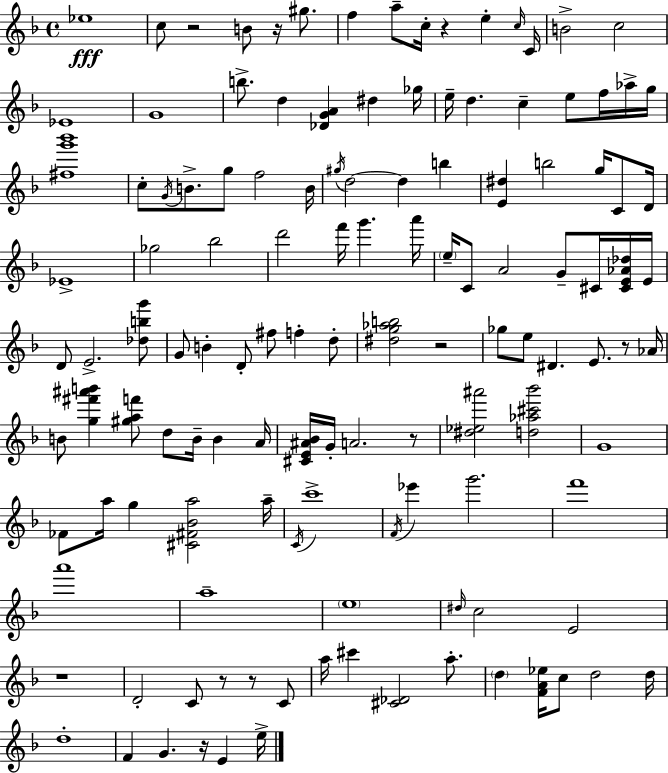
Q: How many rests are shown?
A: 10